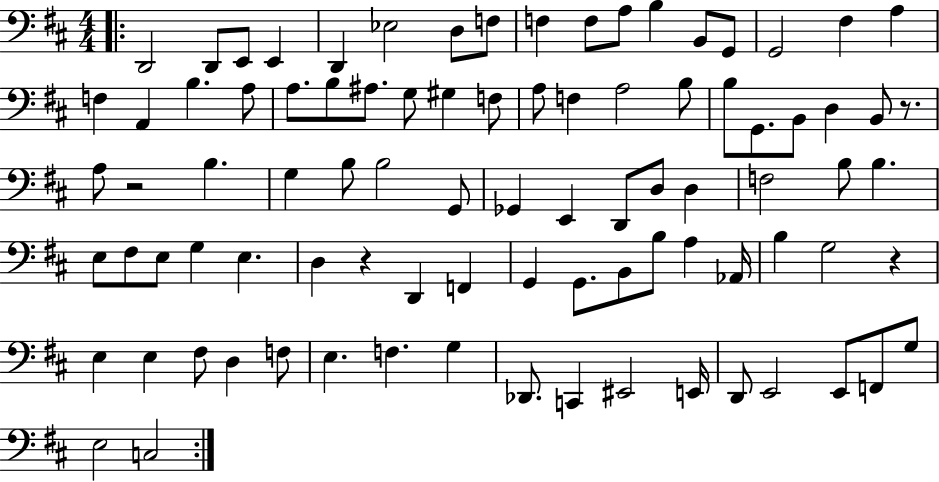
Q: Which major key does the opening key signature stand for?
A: D major